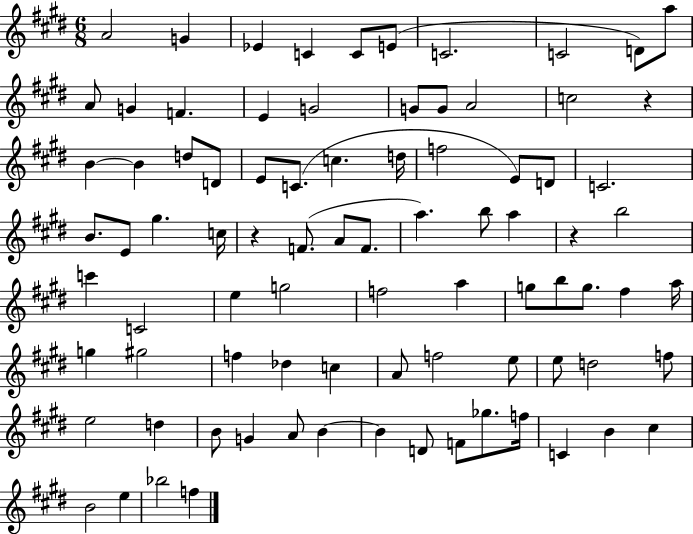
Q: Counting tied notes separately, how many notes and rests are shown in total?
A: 85